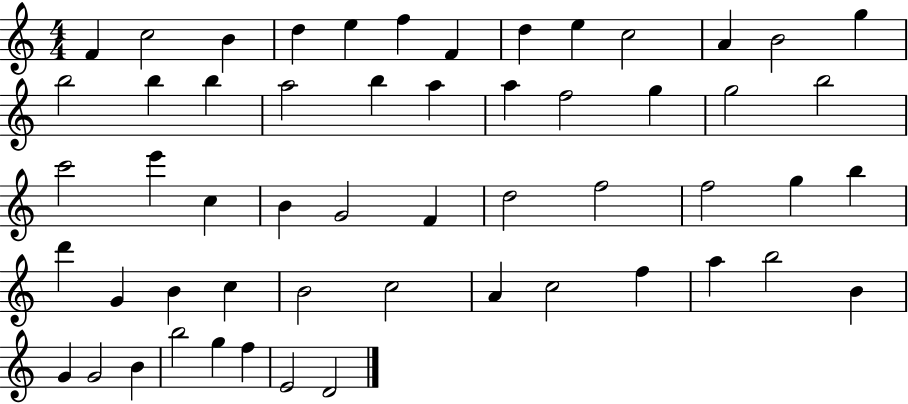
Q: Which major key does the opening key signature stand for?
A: C major